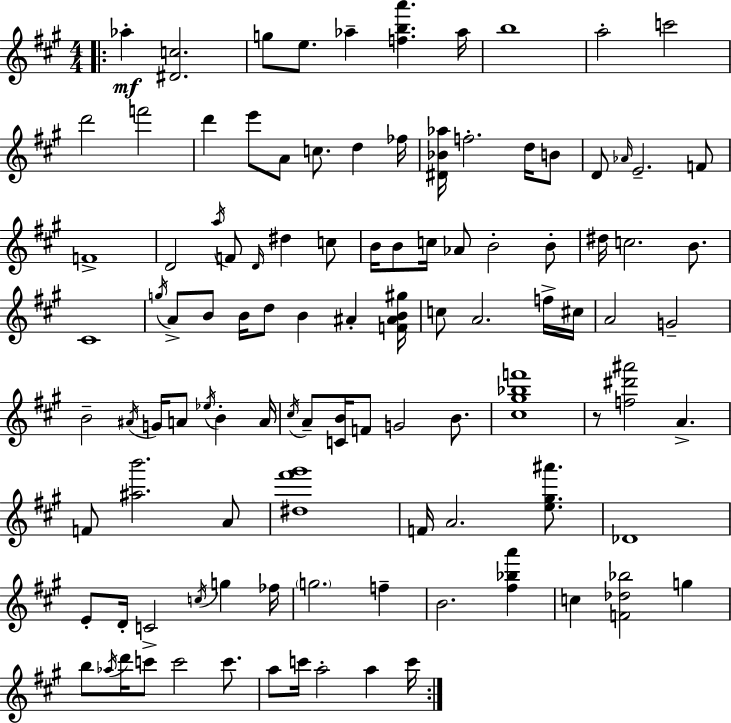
{
  \clef treble
  \numericTimeSignature
  \time 4/4
  \key a \major
  \repeat volta 2 { \bar ".|:" aes''4-.\mf <dis' c''>2. | g''8 e''8. aes''4-- <f'' b'' a'''>4. aes''16 | b''1 | a''2-. c'''2 | \break d'''2 f'''2 | d'''4 e'''8 a'8 c''8. d''4 fes''16 | <dis' bes' aes''>16 f''2.-. d''16 b'8 | d'8 \grace { aes'16 } e'2.-- f'8 | \break f'1-> | d'2 \acciaccatura { a''16 } f'8 \grace { d'16 } dis''4 c''8 | b'16 b'8 c''16 aes'8 b'2-. b'8-. | dis''16 c''2. b'8. | \break cis'1 | \acciaccatura { g''16 } a'8-> b'8 b'16 d''8 b'4 ais'4-. <f' ais' b' gis''>16 | c''8 a'2. f''16-> cis''16 | a'2 g'2-- | \break b'2-- \acciaccatura { ais'16 } g'16 a'8 \acciaccatura { ees''16 } b'4-. a'16 | \acciaccatura { cis''16 } a'8-- <c' b'>16 f'8 g'2 b'8. | <cis'' gis'' bes'' f'''>1 | r8 <f'' dis''' ais'''>2 a'4.-> | \break f'8 <ais'' b'''>2. a'8 | <dis'' fis''' gis'''>1 | f'16 a'2. <e'' gis'' ais'''>8. | des'1 | \break e'8-. d'16-. c'2-> \acciaccatura { c''16 } g''4 fes''16 | \parenthesize g''2. f''4-- | b'2. <fis'' bes'' a'''>4 | c''4 <f' des'' bes''>2 g''4 | \break b''8 \acciaccatura { aes''16 } d'''16 c'''8 c'''2 c'''8. | a''8 c'''16 a''2-. a''4 c'''16 | }
}